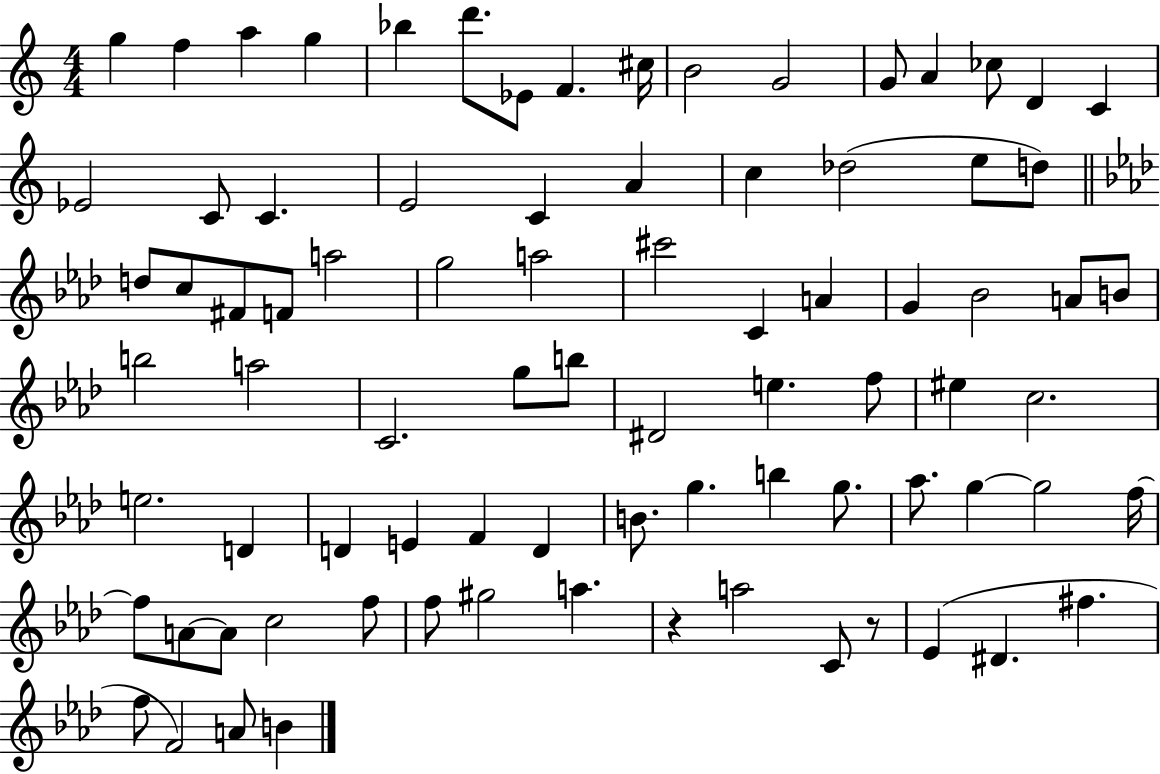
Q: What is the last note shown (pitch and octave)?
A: B4